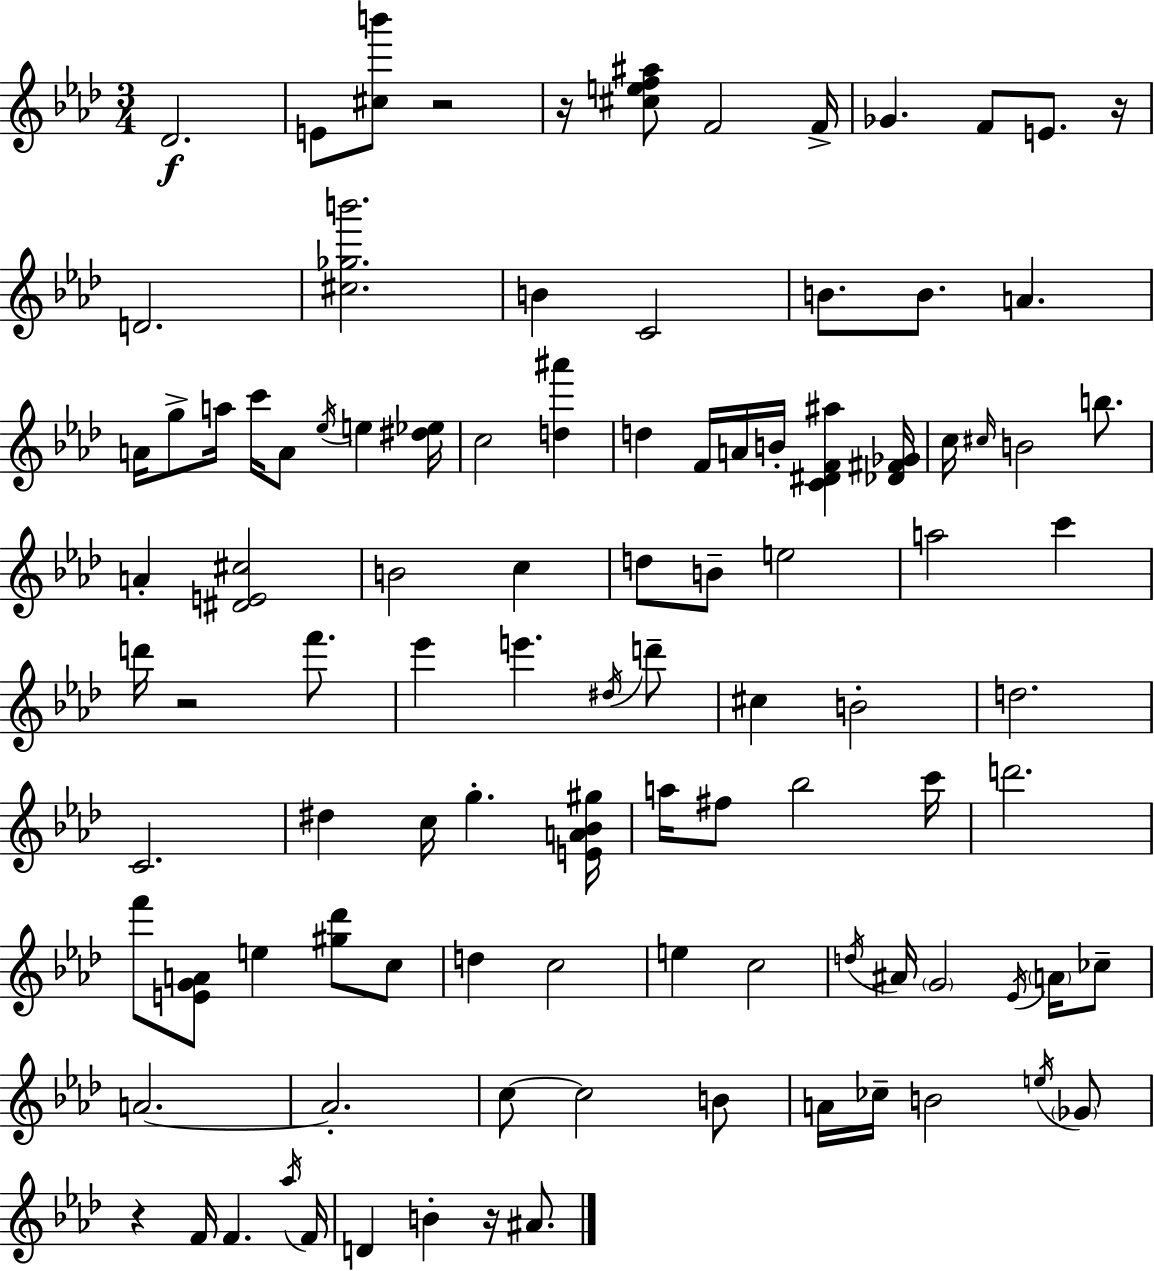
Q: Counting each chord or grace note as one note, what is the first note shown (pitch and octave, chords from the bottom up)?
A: Db4